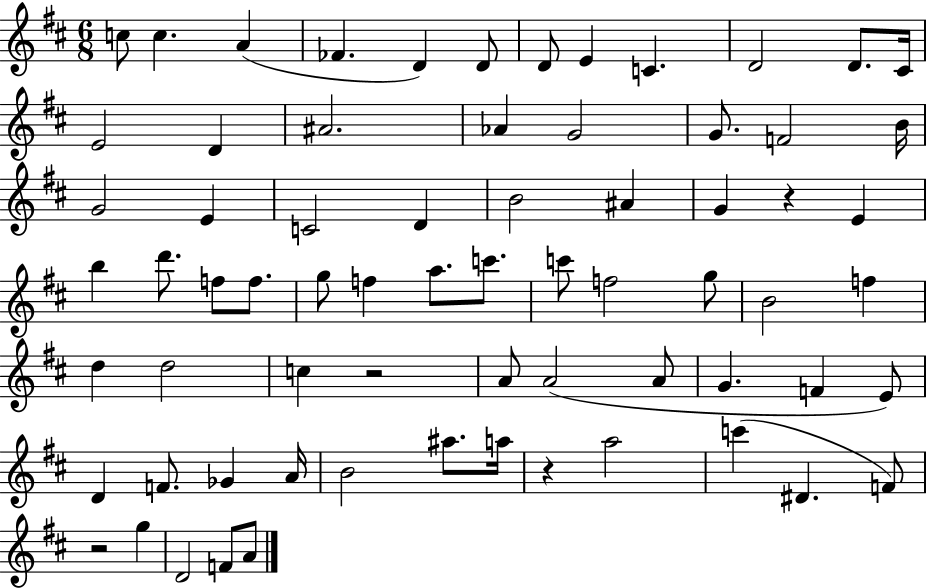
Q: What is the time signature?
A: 6/8